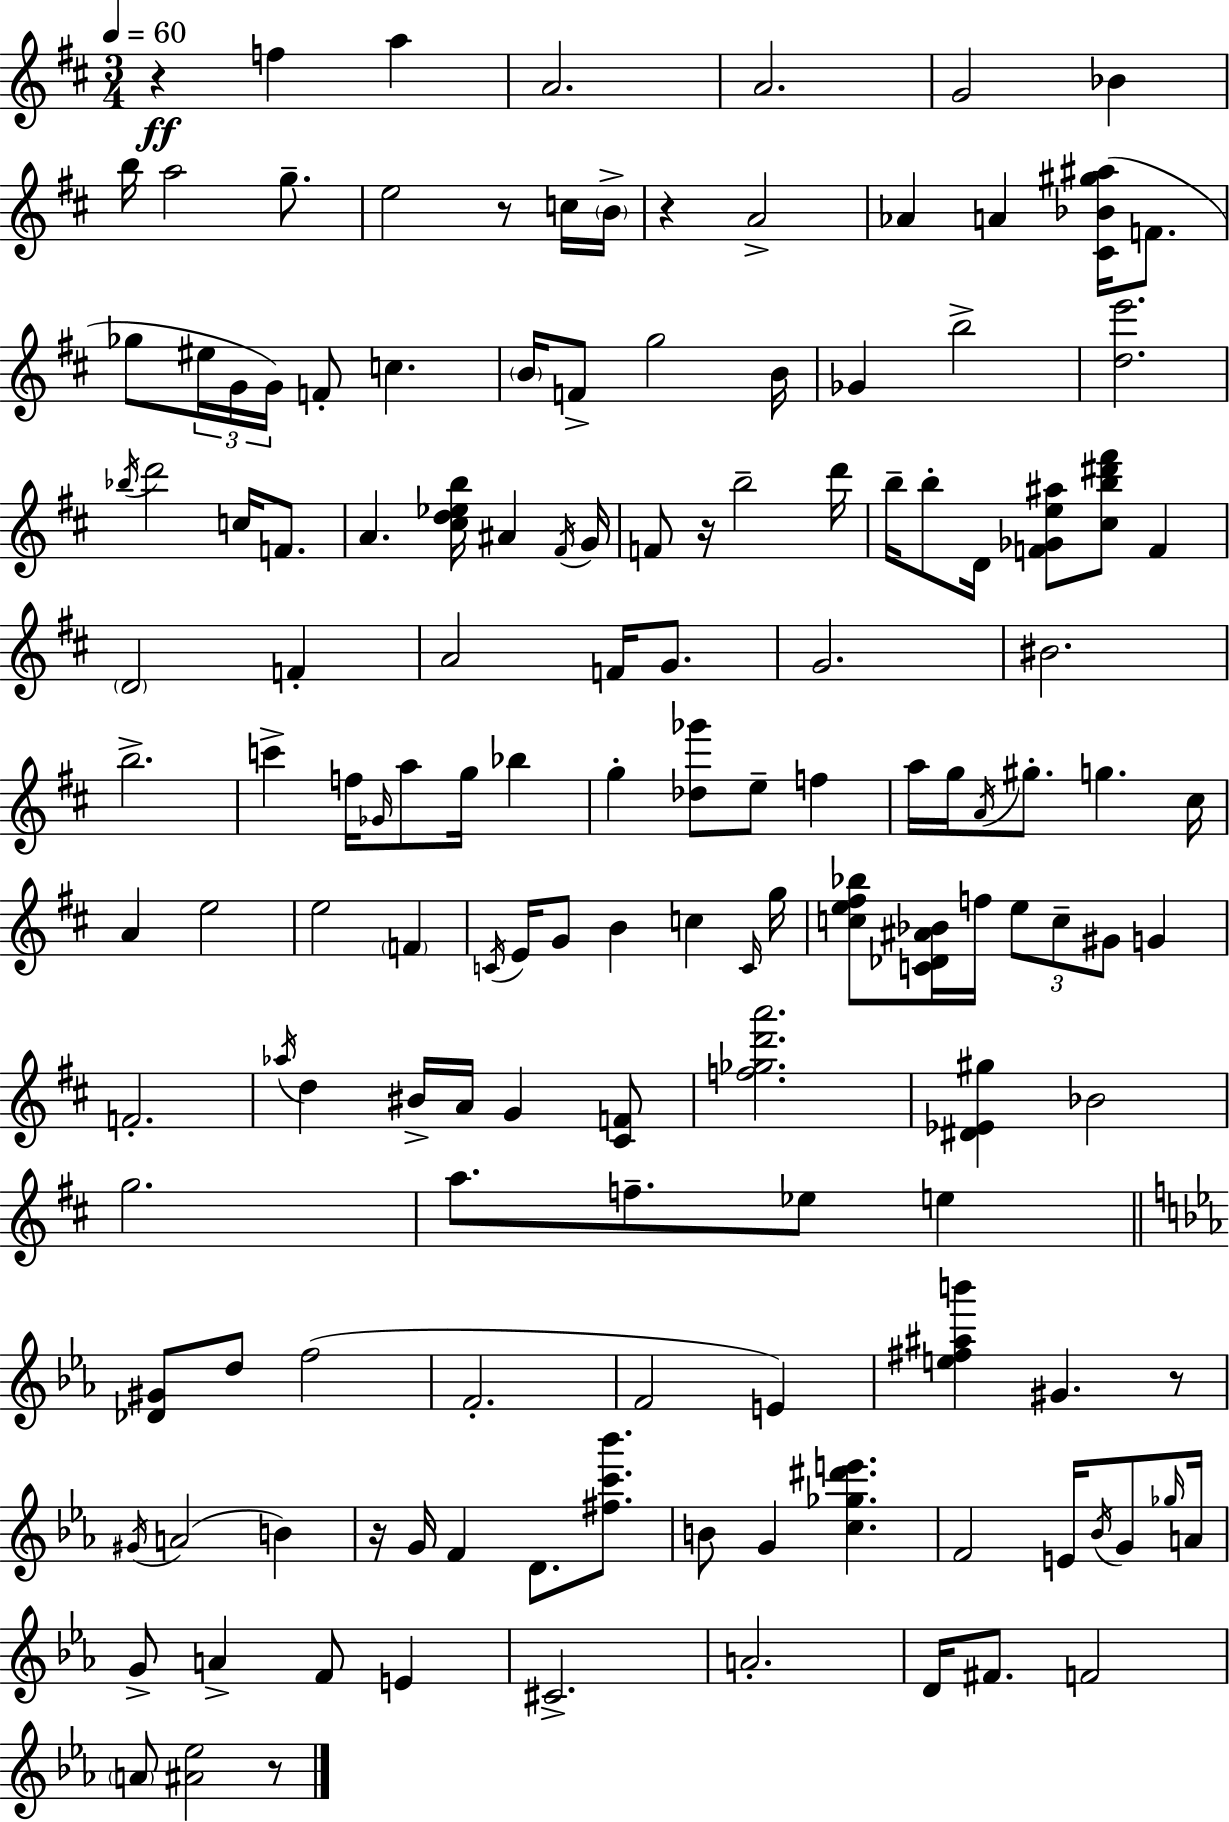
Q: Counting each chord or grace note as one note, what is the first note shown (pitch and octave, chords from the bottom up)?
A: F5